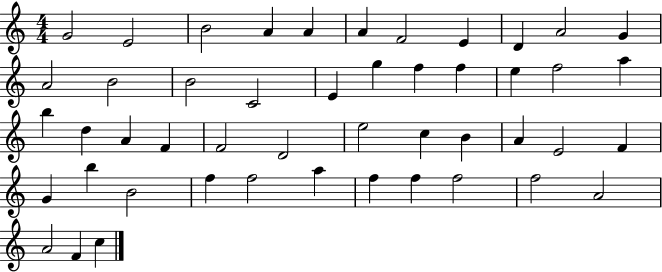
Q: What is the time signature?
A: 4/4